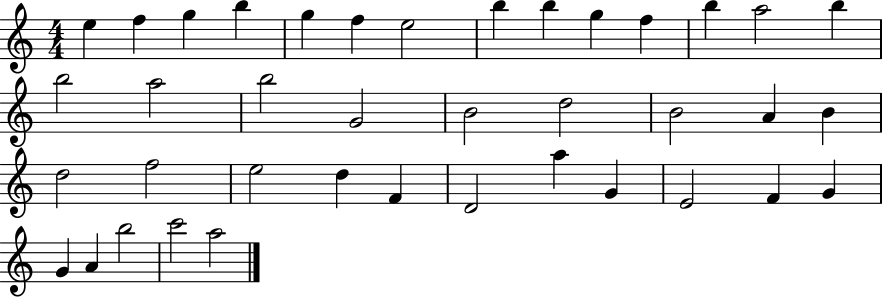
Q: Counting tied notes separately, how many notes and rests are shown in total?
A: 39